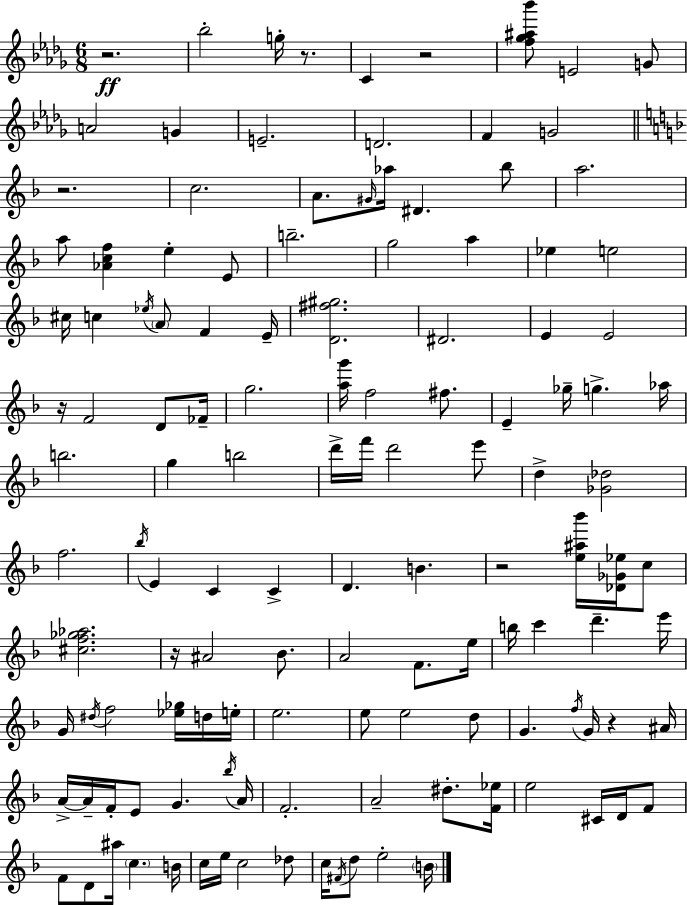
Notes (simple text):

R/h. Bb5/h G5/s R/e. C4/q R/h [F5,Gb5,A#5,Bb6]/e E4/h G4/e A4/h G4/q E4/h. D4/h. F4/q G4/h R/h. C5/h. A4/e. {G#4/s} Ab5/s D#4/q. Bb5/e A5/h. A5/e [Ab4,C5,F5]/q E5/q E4/e B5/h. G5/h A5/q Eb5/q E5/h C#5/s C5/q {Eb5/s} A4/e F4/q E4/s [D4,F#5,G#5]/h. D#4/h. E4/q E4/h R/s F4/h D4/e Fb4/s G5/h. [A5,G6]/s F5/h F#5/e. E4/q Gb5/s G5/q. Ab5/s B5/h. G5/q B5/h D6/s F6/s D6/h E6/e D5/q [Gb4,Db5]/h F5/h. {Bb5/s} E4/q C4/q C4/q D4/q. B4/q. R/h [E5,A#5,Bb6]/s [Db4,Gb4,Eb5]/s C5/e [C#5,F5,Gb5,Ab5]/h. R/s A#4/h Bb4/e. A4/h F4/e. E5/s B5/s C6/q D6/q. E6/s G4/s {D#5/s} F5/h [Eb5,Gb5]/s D5/s E5/s E5/h. E5/e E5/h D5/e G4/q. {F5/s} G4/s R/q A#4/s A4/s A4/s F4/s E4/e G4/q. {Bb5/s} A4/s F4/h. A4/h D#5/e. [F4,Eb5]/s E5/h C#4/s D4/s F4/e F4/e D4/e A#5/s C5/q. B4/s C5/s E5/s C5/h Db5/e C5/s {F#4/s} D5/e E5/h B4/s